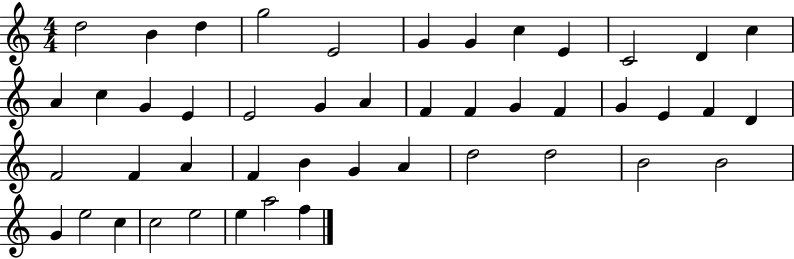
{
  \clef treble
  \numericTimeSignature
  \time 4/4
  \key c \major
  d''2 b'4 d''4 | g''2 e'2 | g'4 g'4 c''4 e'4 | c'2 d'4 c''4 | \break a'4 c''4 g'4 e'4 | e'2 g'4 a'4 | f'4 f'4 g'4 f'4 | g'4 e'4 f'4 d'4 | \break f'2 f'4 a'4 | f'4 b'4 g'4 a'4 | d''2 d''2 | b'2 b'2 | \break g'4 e''2 c''4 | c''2 e''2 | e''4 a''2 f''4 | \bar "|."
}